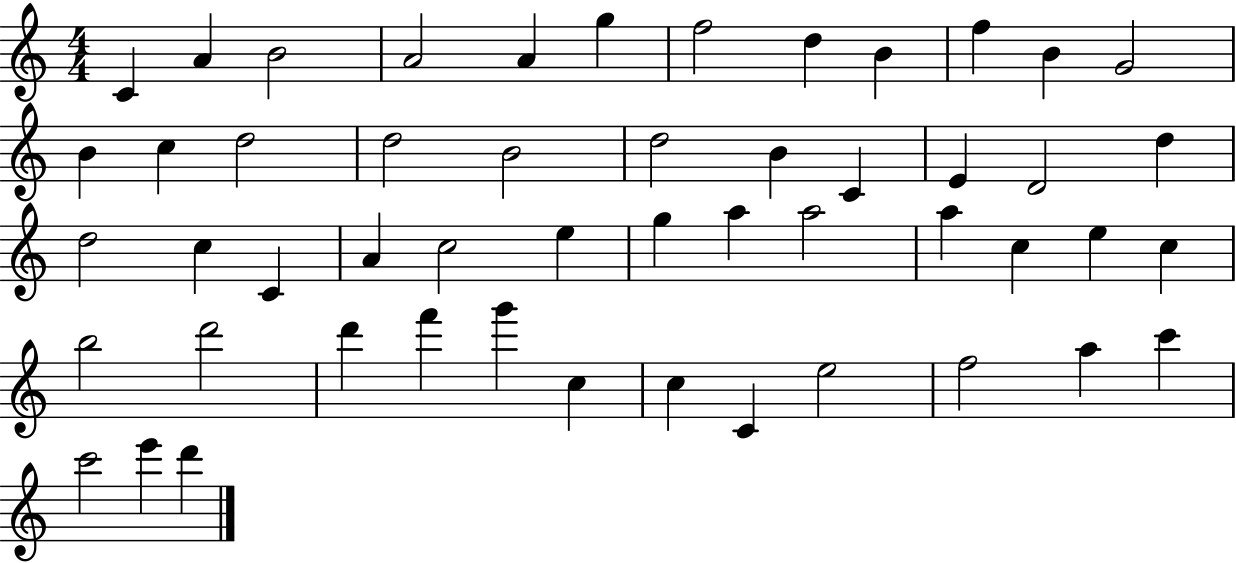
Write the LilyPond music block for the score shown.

{
  \clef treble
  \numericTimeSignature
  \time 4/4
  \key c \major
  c'4 a'4 b'2 | a'2 a'4 g''4 | f''2 d''4 b'4 | f''4 b'4 g'2 | \break b'4 c''4 d''2 | d''2 b'2 | d''2 b'4 c'4 | e'4 d'2 d''4 | \break d''2 c''4 c'4 | a'4 c''2 e''4 | g''4 a''4 a''2 | a''4 c''4 e''4 c''4 | \break b''2 d'''2 | d'''4 f'''4 g'''4 c''4 | c''4 c'4 e''2 | f''2 a''4 c'''4 | \break c'''2 e'''4 d'''4 | \bar "|."
}